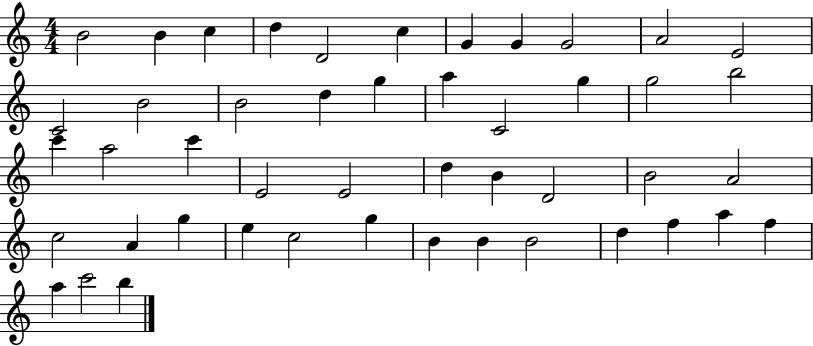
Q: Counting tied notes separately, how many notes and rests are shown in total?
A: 47